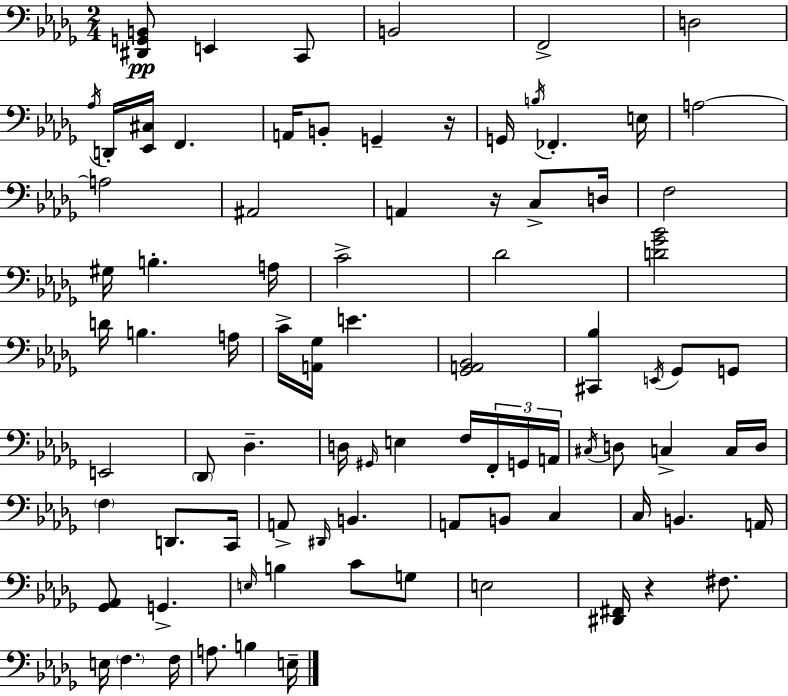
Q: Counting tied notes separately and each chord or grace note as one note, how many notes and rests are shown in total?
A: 86